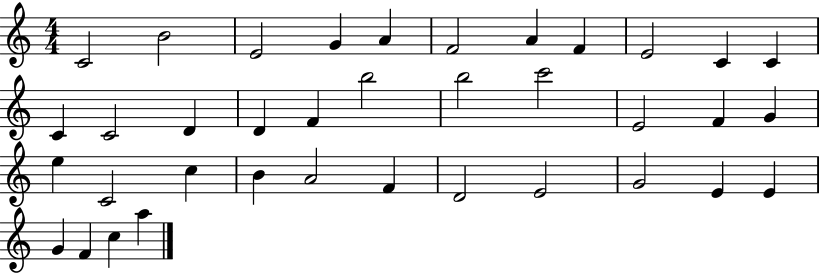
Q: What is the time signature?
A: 4/4